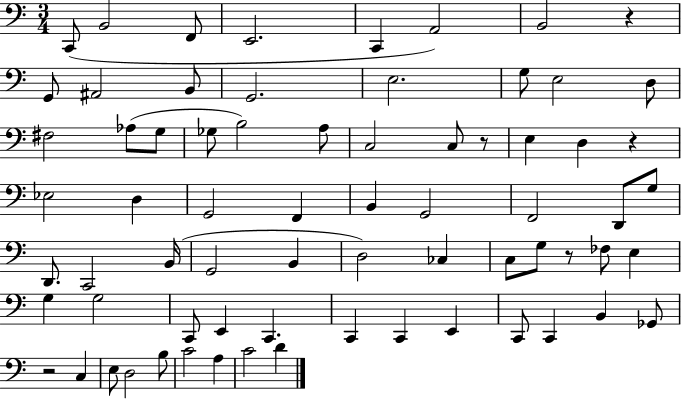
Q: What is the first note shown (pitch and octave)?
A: C2